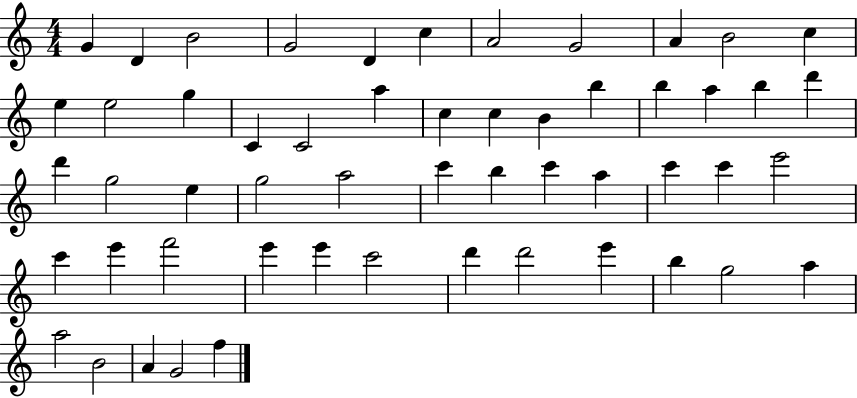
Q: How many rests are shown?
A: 0